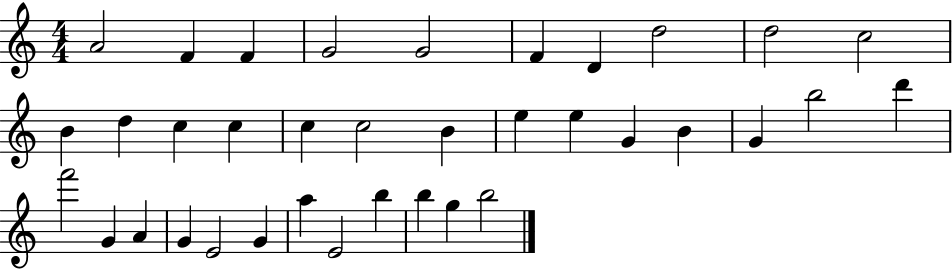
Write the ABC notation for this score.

X:1
T:
M:4/4
L:1/8
K:C
A4 F2 F2 | G4 G4 | F2 D2 d4 | d4 c4 |
B2 d2 c2 c2 | c2 c4 B2 | e2 e2 G2 B2 | G2 b4 d'2 |
f'4 G2 A2 | G2 E4 G2 | a2 E4 b2 | b2 g2 b4 |]